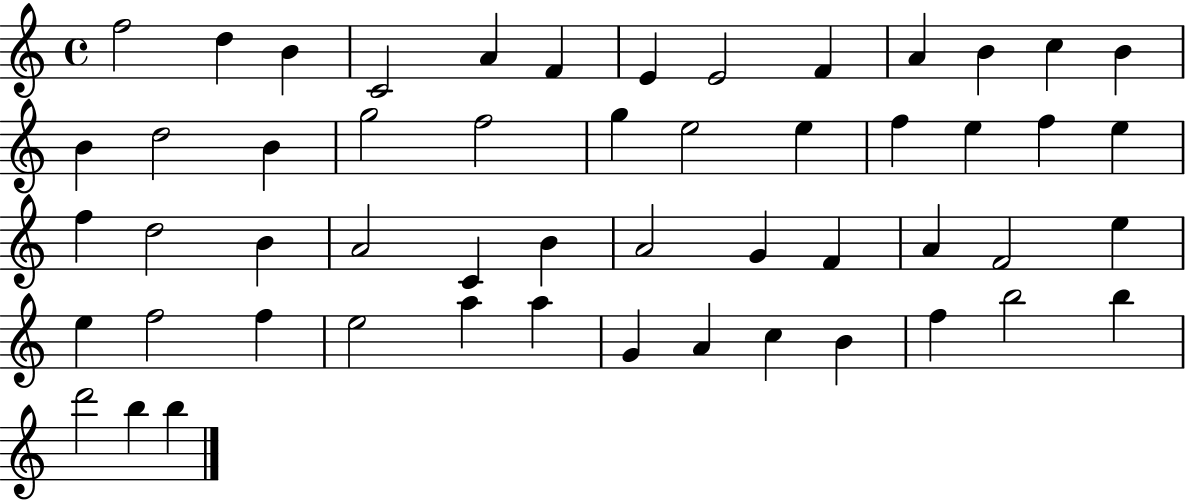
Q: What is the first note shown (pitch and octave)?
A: F5